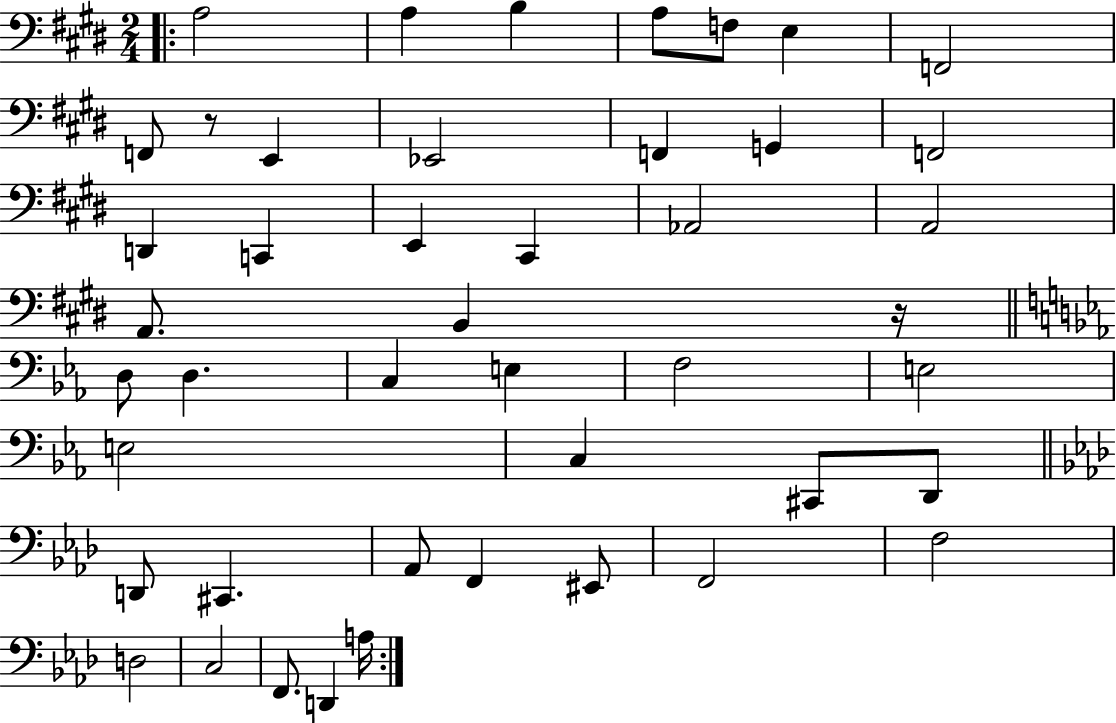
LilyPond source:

{
  \clef bass
  \numericTimeSignature
  \time 2/4
  \key e \major
  \repeat volta 2 { \bar ".|:" a2 | a4 b4 | a8 f8 e4 | f,2 | \break f,8 r8 e,4 | ees,2 | f,4 g,4 | f,2 | \break d,4 c,4 | e,4 cis,4 | aes,2 | a,2 | \break a,8. b,4 r16 | \bar "||" \break \key ees \major d8 d4. | c4 e4 | f2 | e2 | \break e2 | c4 cis,8 d,8 | \bar "||" \break \key f \minor d,8 cis,4. | aes,8 f,4 eis,8 | f,2 | f2 | \break d2 | c2 | f,8. d,4 a16 | }
}